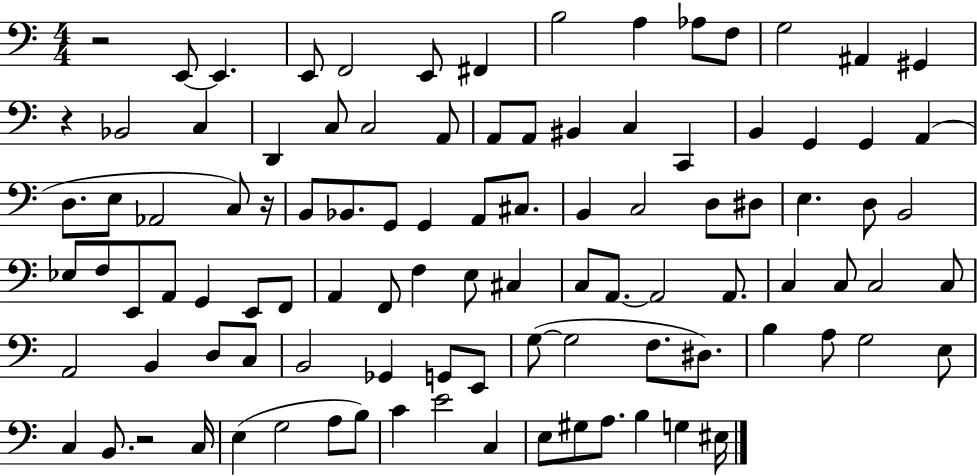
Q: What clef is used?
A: bass